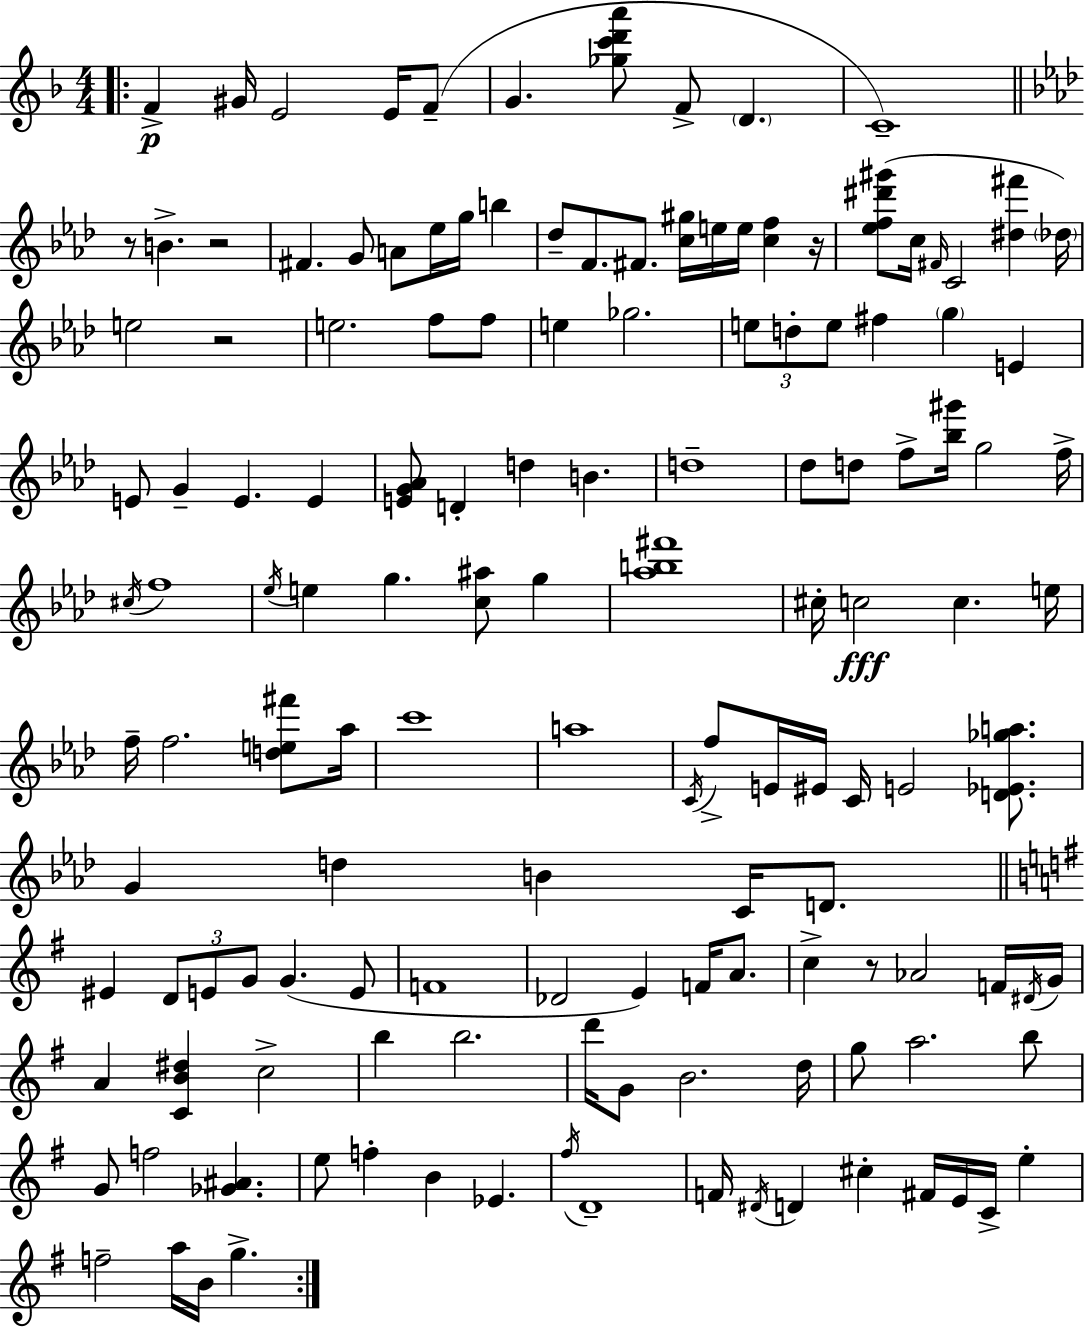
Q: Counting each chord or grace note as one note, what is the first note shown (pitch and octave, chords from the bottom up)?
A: F4